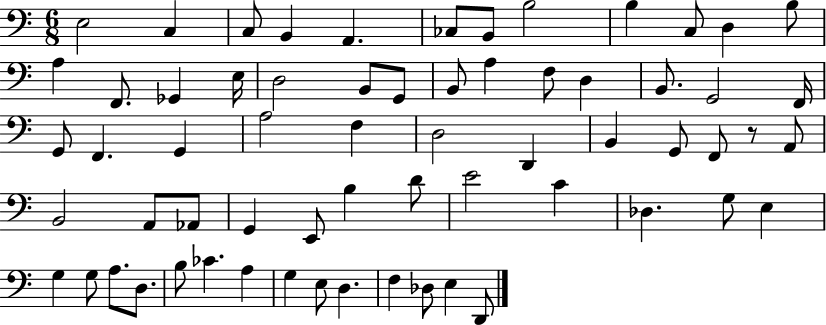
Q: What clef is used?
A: bass